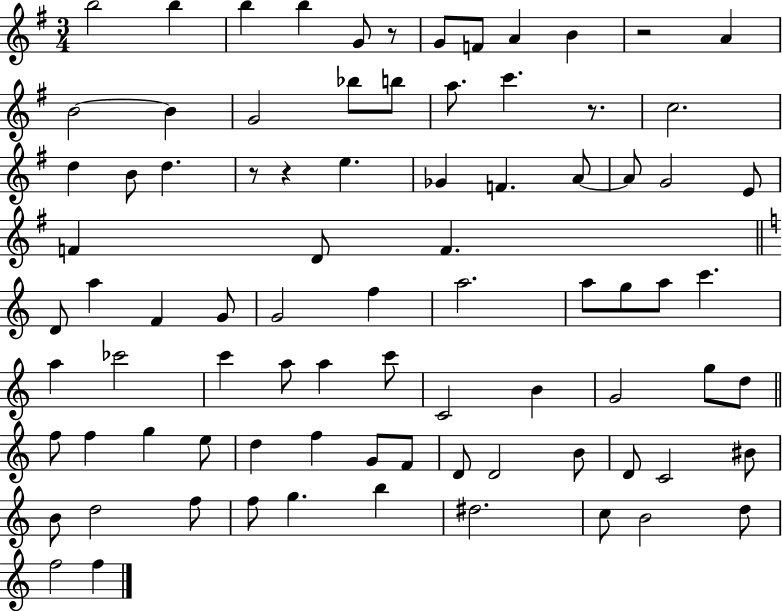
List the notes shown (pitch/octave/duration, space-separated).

B5/h B5/q B5/q B5/q G4/e R/e G4/e F4/e A4/q B4/q R/h A4/q B4/h B4/q G4/h Bb5/e B5/e A5/e. C6/q. R/e. C5/h. D5/q B4/e D5/q. R/e R/q E5/q. Gb4/q F4/q. A4/e A4/e G4/h E4/e F4/q D4/e F4/q. D4/e A5/q F4/q G4/e G4/h F5/q A5/h. A5/e G5/e A5/e C6/q. A5/q Cb6/h C6/q A5/e A5/q C6/e C4/h B4/q G4/h G5/e D5/e F5/e F5/q G5/q E5/e D5/q F5/q G4/e F4/e D4/e D4/h B4/e D4/e C4/h B#4/e B4/e D5/h F5/e F5/e G5/q. B5/q D#5/h. C5/e B4/h D5/e F5/h F5/q